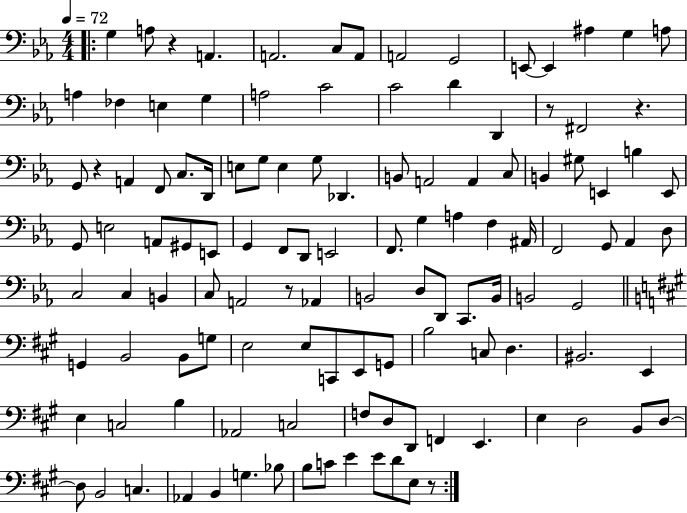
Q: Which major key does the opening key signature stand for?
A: Eb major